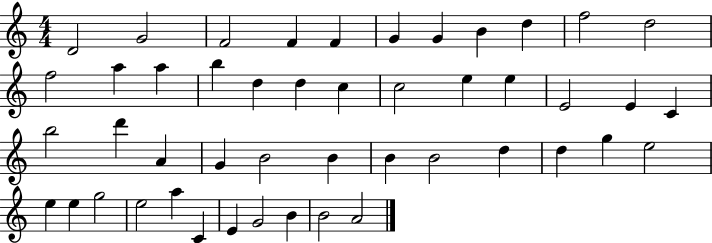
{
  \clef treble
  \numericTimeSignature
  \time 4/4
  \key c \major
  d'2 g'2 | f'2 f'4 f'4 | g'4 g'4 b'4 d''4 | f''2 d''2 | \break f''2 a''4 a''4 | b''4 d''4 d''4 c''4 | c''2 e''4 e''4 | e'2 e'4 c'4 | \break b''2 d'''4 a'4 | g'4 b'2 b'4 | b'4 b'2 d''4 | d''4 g''4 e''2 | \break e''4 e''4 g''2 | e''2 a''4 c'4 | e'4 g'2 b'4 | b'2 a'2 | \break \bar "|."
}